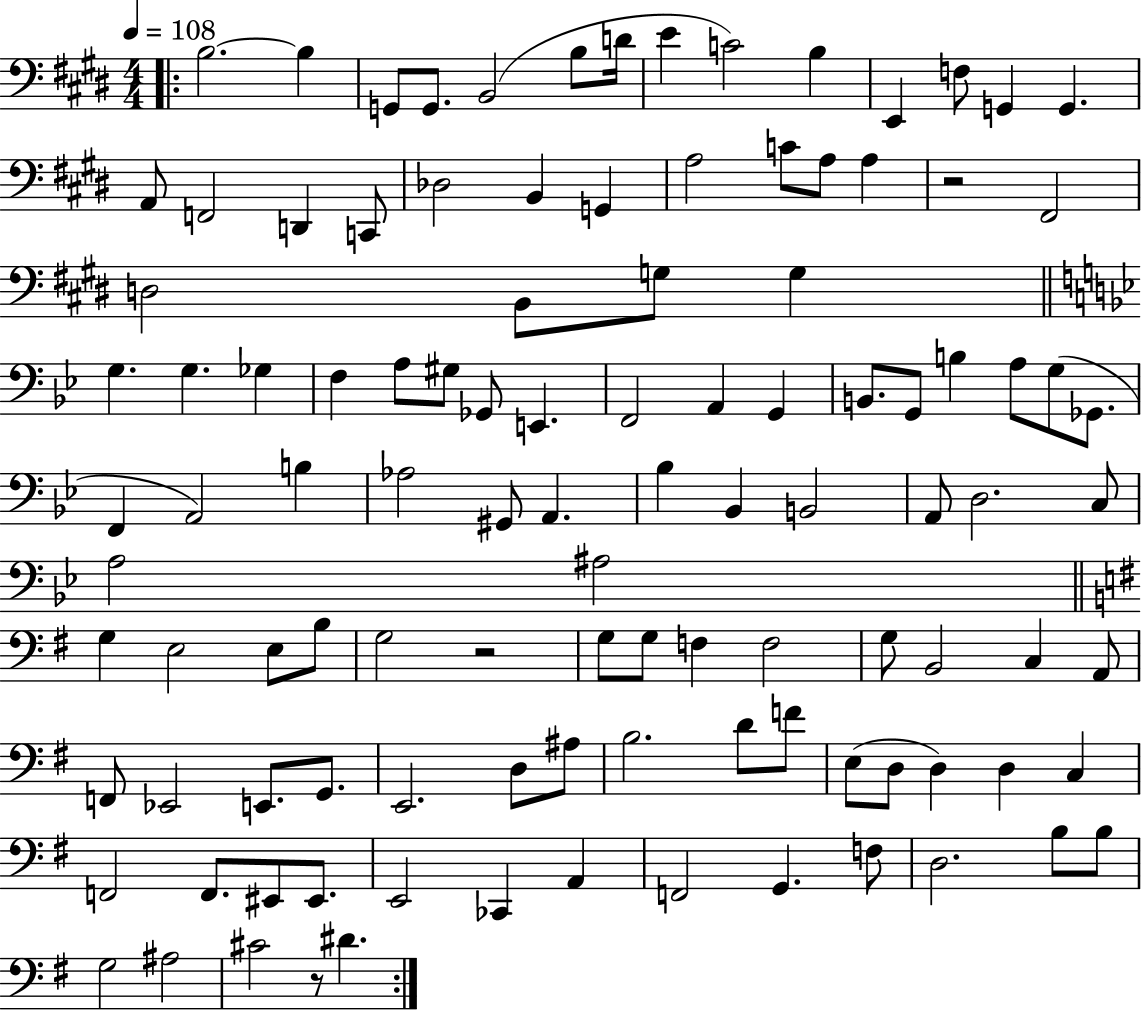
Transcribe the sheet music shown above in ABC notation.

X:1
T:
M:4/4
L:1/8
Q:1/4=108
K:E clef=bass
|: B,6- B,2 | =G,, =G,,3/2 (B,,4 B, =D/2 | E2 =C4) B,2 | E,,2 =F, =G,,2 =G,,3 |
A,, =F,,4 =D,,2 =C,, | _D,4 B,,2 =G,,2 | A,4 =C A, A,2 | z4 F,,4 |
=D,4 B,, =G, =G,2 ||
K:Gm clef=bass
G,3 G,3 _G,2 | F,2 A, ^G, _G,, =E,,3 | F,,4 A,,2 G,,2 | =B,,3/2 G,, =B,2 A, (G, _G,,3/2 |
F,,2 A,,4) =B,2 | _A,4 ^G,, =A,,3 | B,2 B,,2 =B,,4 | A,, D,6 C, |
A,4 ^A,4 ||
K:Em clef=bass
G,2 E,4 E, B, | G,4 z4 | G, G, =F,2 =F,4 | G, B,,4 C,2 A,, |
=F,, _E,,4 =E,,3/2 G,,3/2 | E,,6 D, ^A, | B,6 D =F | (E, D, D,2) D,2 C,2 |
=F,,4 =F,,3/2 ^E,, ^E,,3/2 | E,,4 _C,,2 A,,2 | =F,,4 G,,3 =F, | D,6 B, B, |
G,4 ^A,4 | ^C4 z ^D3 :|